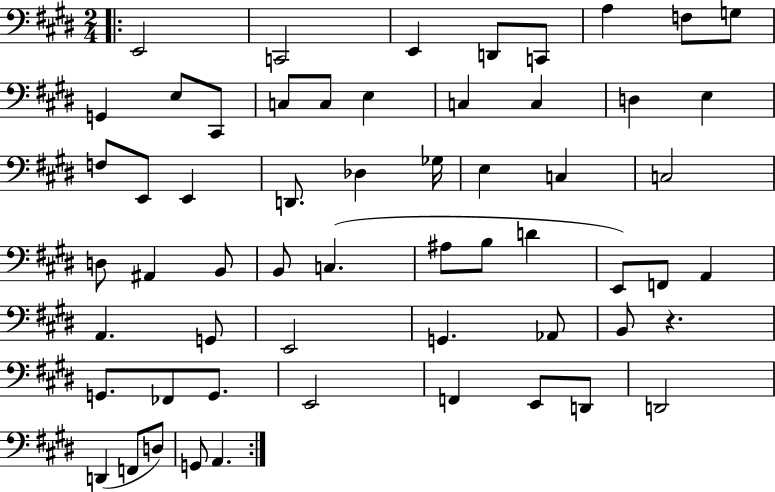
X:1
T:
M:2/4
L:1/8
K:E clef=bass
|: E,,4 | =C,,4 | E,,2 =D,, =C,, | A,2 =F, =G, |
=G,,2 E, C,, | =C, =C, E,2 | =C,2 =C,2 | =D,2 E,2 |
=F, E,, E,,2 | =D,,3/2 _D,2 _G,/2 | E,2 =C,2 | =C,4 |
=D, ^A,,2 B,, | B,, (=C,3 | ^A, B, =D2 | E,,) =F,, A,,2 |
A,,3 =G,, | E,,4 | =G,,3 _A,, | B,, z3 |
=G,,3/2 _F,, =G,,3/2 | E,,4 | =F,,2 E,, =D,, | =D,,4 |
(=D,,2 =F,, =D,) | =G,, A,,3 :|